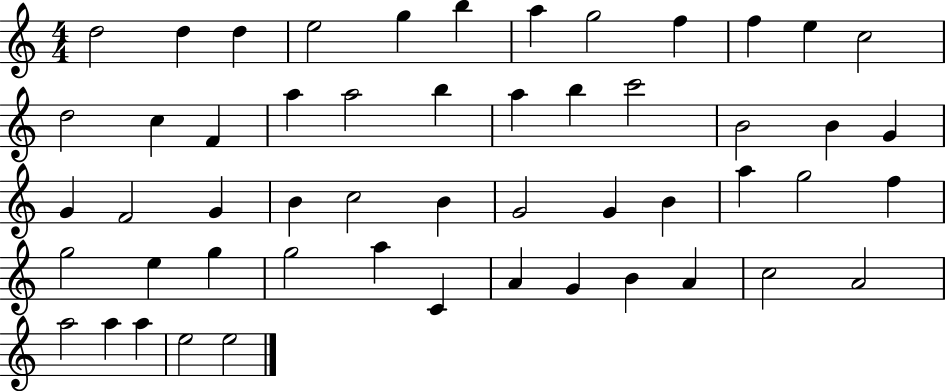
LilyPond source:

{
  \clef treble
  \numericTimeSignature
  \time 4/4
  \key c \major
  d''2 d''4 d''4 | e''2 g''4 b''4 | a''4 g''2 f''4 | f''4 e''4 c''2 | \break d''2 c''4 f'4 | a''4 a''2 b''4 | a''4 b''4 c'''2 | b'2 b'4 g'4 | \break g'4 f'2 g'4 | b'4 c''2 b'4 | g'2 g'4 b'4 | a''4 g''2 f''4 | \break g''2 e''4 g''4 | g''2 a''4 c'4 | a'4 g'4 b'4 a'4 | c''2 a'2 | \break a''2 a''4 a''4 | e''2 e''2 | \bar "|."
}